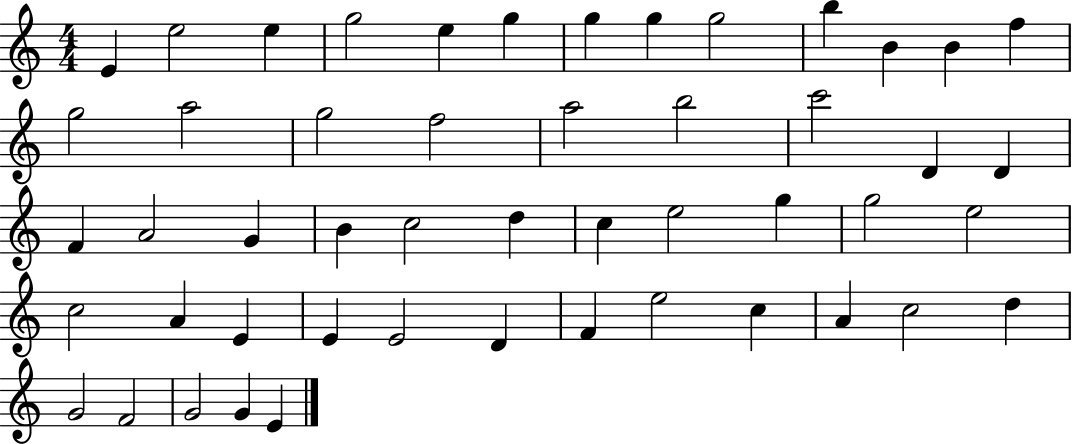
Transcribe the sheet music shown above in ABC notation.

X:1
T:
M:4/4
L:1/8
K:C
E2 e4 e2 | g4 e2 g2 | g2 g2 g4 | b2 B2 B2 f2 |
g4 a4 | g4 f4 | a4 b4 | c'4 D2 D2 |
F2 A4 G2 | B2 c4 d2 | c2 e4 g2 | g4 e4 |
c4 A2 E2 | E2 E4 D2 | F2 e4 c2 | A2 c4 d2 |
G4 F4 | G4 G2 E2 |]